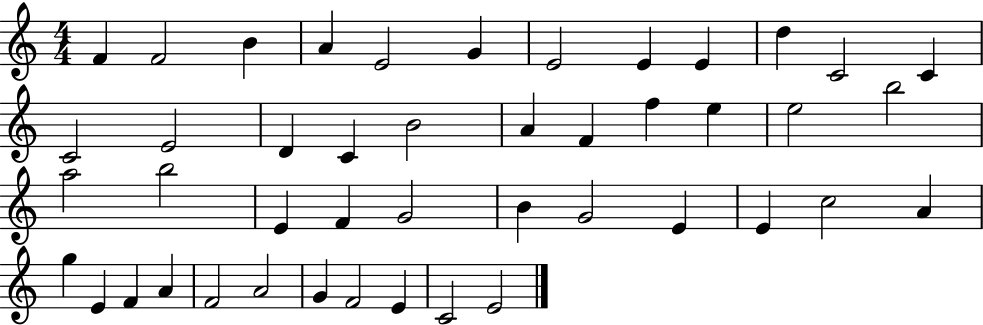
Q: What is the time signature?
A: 4/4